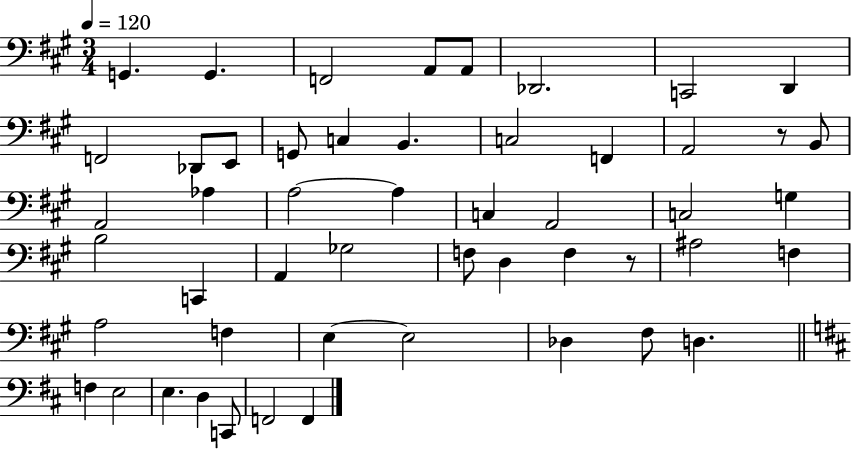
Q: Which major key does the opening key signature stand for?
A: A major